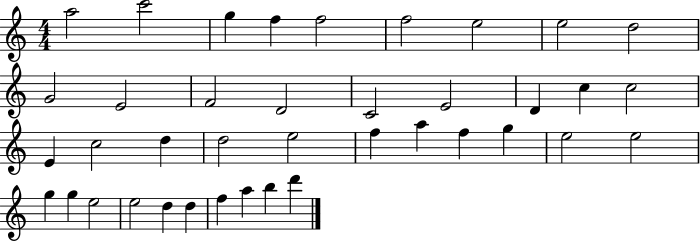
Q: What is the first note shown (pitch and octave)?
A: A5